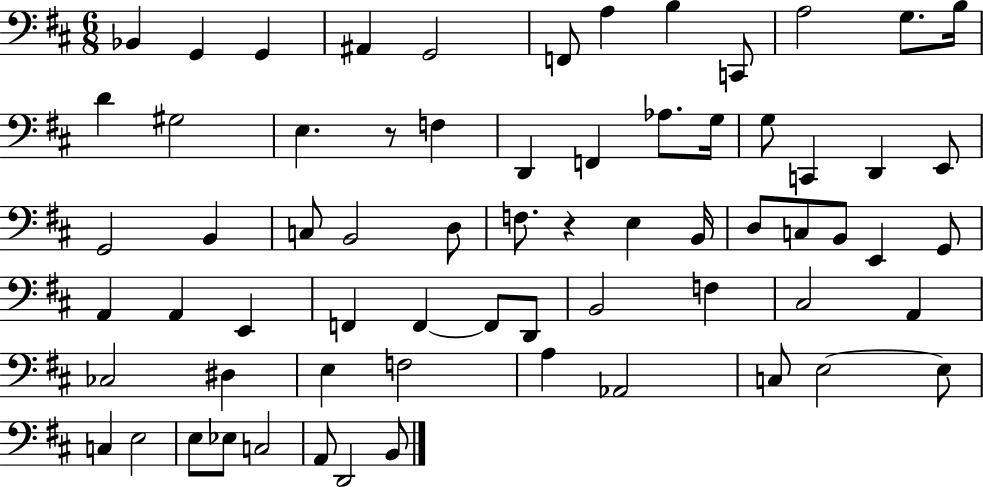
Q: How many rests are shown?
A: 2